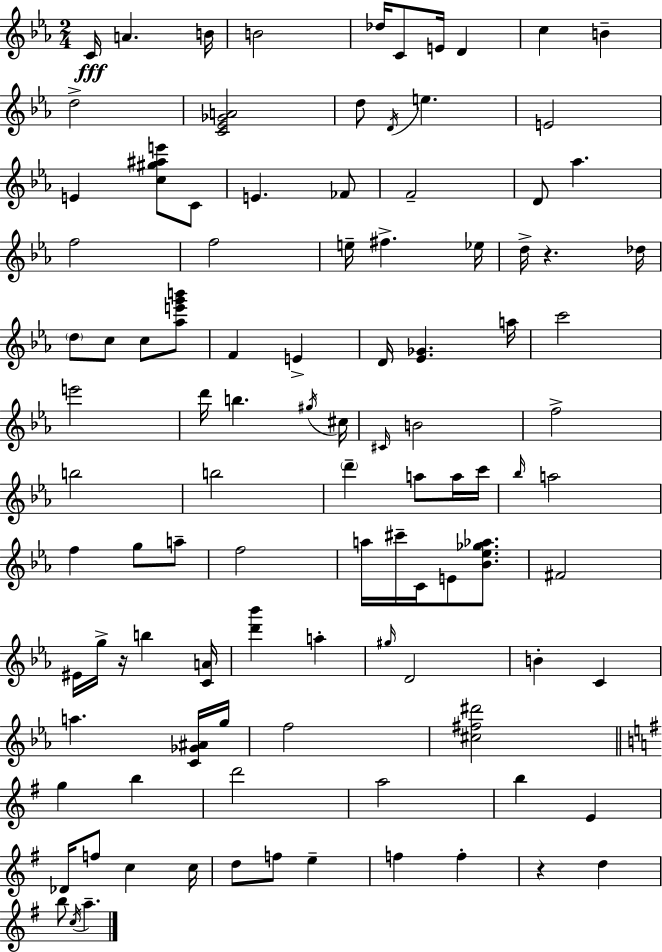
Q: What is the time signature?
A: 2/4